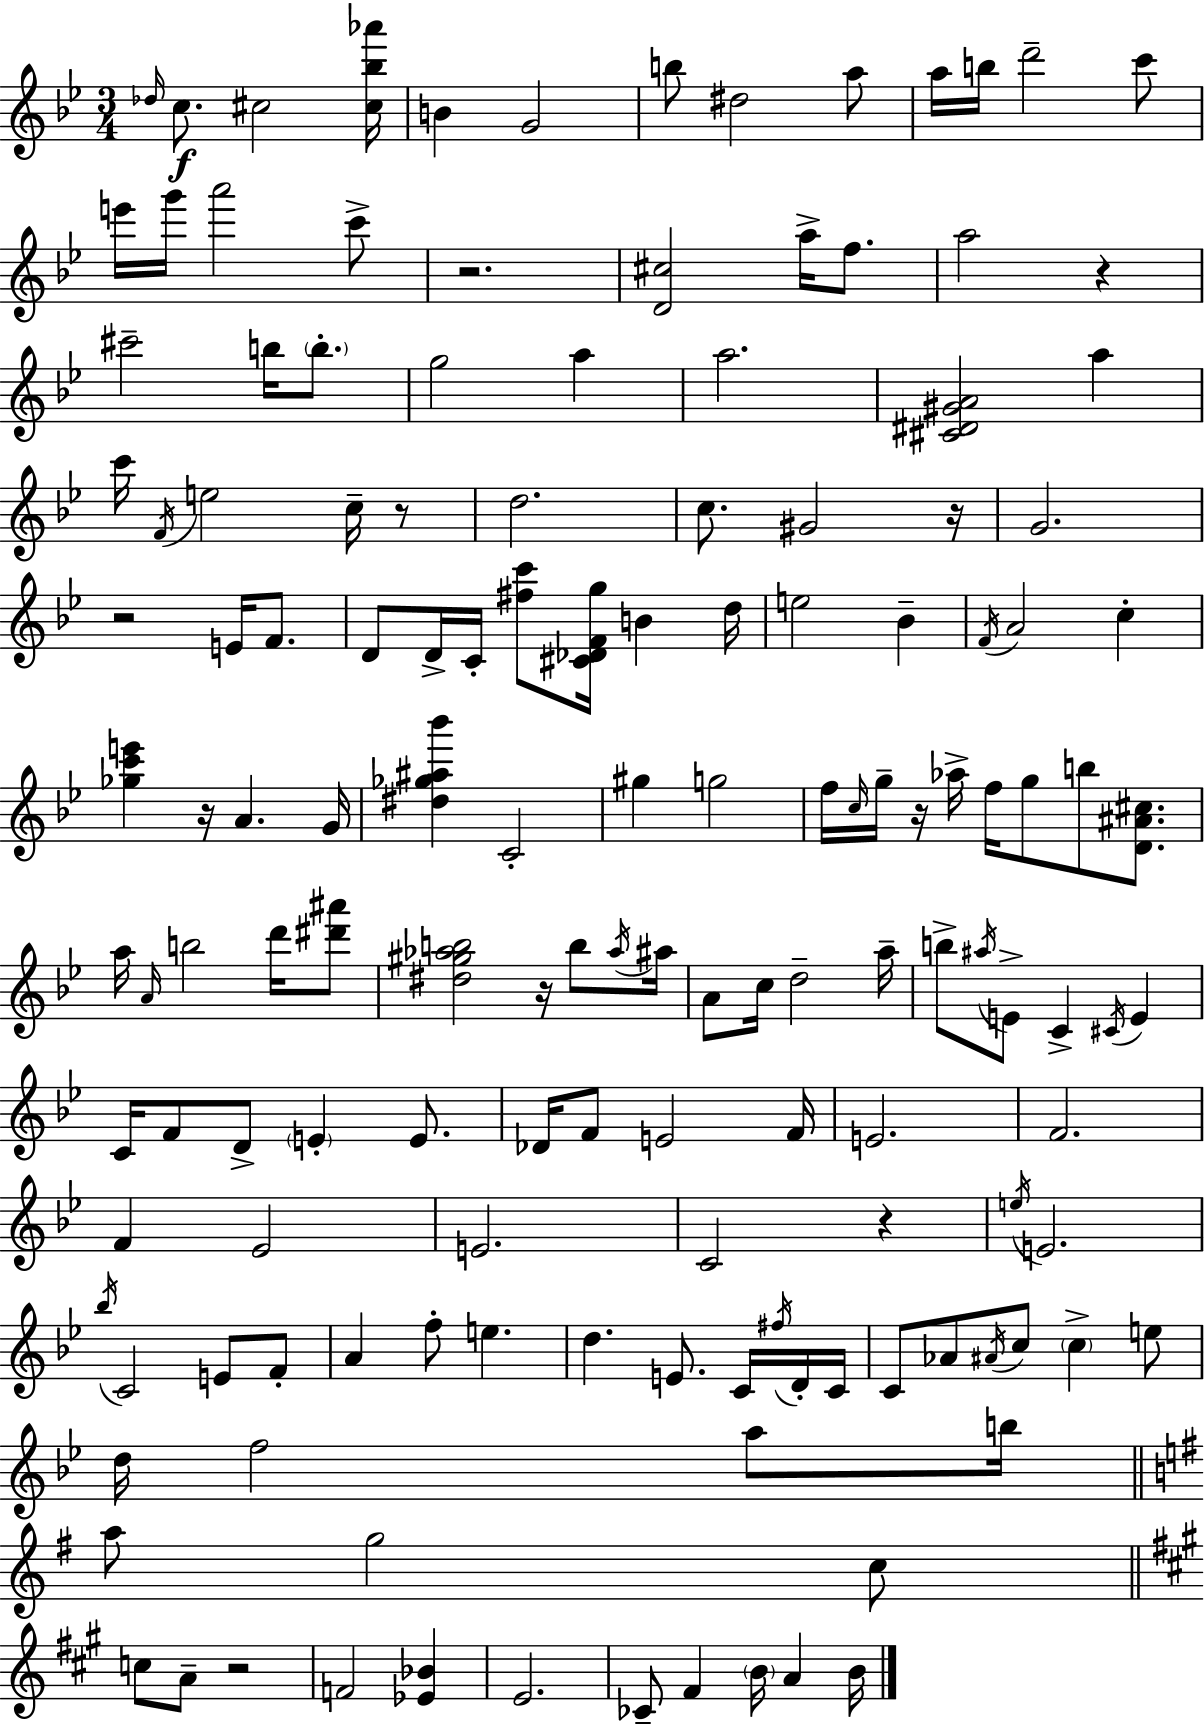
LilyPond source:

{
  \clef treble
  \numericTimeSignature
  \time 3/4
  \key g \minor
  \grace { des''16 }\f c''8. cis''2 <cis'' bes'' aes'''>16 | b'4 g'2 | b''8 dis''2 a''8 | a''16 b''16 d'''2-- c'''8 | \break e'''16 g'''16 a'''2 c'''8-> | r2. | <d' cis''>2 a''16-> f''8. | a''2 r4 | \break cis'''2-- b''16 \parenthesize b''8.-. | g''2 a''4 | a''2. | <cis' dis' gis' a'>2 a''4 | \break c'''16 \acciaccatura { f'16 } e''2 c''16-- r8 | d''2. | c''8. gis'2 r16 | g'2. | \break r2 e'16 f'8. | d'8 d'16-> c'16-. <fis'' c'''>8 <cis' des' f' g''>16 b'4 d''16 | e''2 bes'4-- | \acciaccatura { f'16 } a'2 c''4-. | \break <ges'' c''' e'''>4 r16 a'4. g'16 | <dis'' ges'' ais'' bes'''>4 c'2-. | gis''4 g''2 | f''16 \grace { c''16 } g''16-- r16 aes''16-> f''16 g''8 b''8 <d' ais' cis''>8. | \break a''16 \grace { a'16 } b''2 d'''16 <dis''' ais'''>8 | <dis'' gis'' aes'' b''>2 r16 b''8 \acciaccatura { aes''16 } ais''16 | a'8 c''16 d''2-- a''16-- | b''8-> \acciaccatura { ais''16 } e'8-> c'4-> \acciaccatura { cis'16 } e'4 | \break c'16 f'8 d'8-> \parenthesize e'4-. e'8. | des'16 f'8 e'2 f'16 | e'2. | f'2. | \break f'4 ees'2 | e'2. | c'2 r4 | \acciaccatura { e''16 } e'2. | \break \acciaccatura { bes''16 } c'2 e'8 f'8-. | a'4 f''8-. e''4. | d''4. e'8. c'16 \acciaccatura { fis''16 } d'16-. c'16 | c'8 aes'8 \acciaccatura { ais'16 } c''8 \parenthesize c''4-> e''8 | \break d''16 f''2 a''8 b''16 | \bar "||" \break \key e \minor a''8 g''2 c''8 | \bar "||" \break \key a \major c''8 a'8-- r2 | f'2 <ees' bes'>4 | e'2. | ces'8-- fis'4 \parenthesize b'16 a'4 b'16 | \break \bar "|."
}